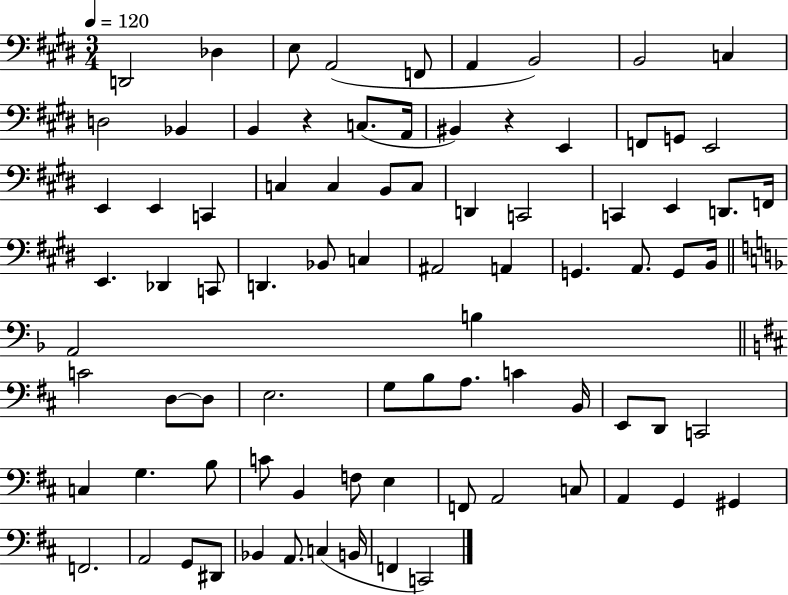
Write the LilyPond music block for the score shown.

{
  \clef bass
  \numericTimeSignature
  \time 3/4
  \key e \major
  \tempo 4 = 120
  d,2 des4 | e8 a,2( f,8 | a,4 b,2) | b,2 c4 | \break d2 bes,4 | b,4 r4 c8.( a,16 | bis,4) r4 e,4 | f,8 g,8 e,2 | \break e,4 e,4 c,4 | c4 c4 b,8 c8 | d,4 c,2 | c,4 e,4 d,8. f,16 | \break e,4. des,4 c,8 | d,4. bes,8 c4 | ais,2 a,4 | g,4. a,8. g,8 b,16 | \break \bar "||" \break \key f \major a,2 b4 | \bar "||" \break \key d \major c'2 d8~ d8 | e2. | g8 b8 a8. c'4 b,16 | e,8 d,8 c,2 | \break c4 g4. b8 | c'8 b,4 f8 e4 | f,8 a,2 c8 | a,4 g,4 gis,4 | \break f,2. | a,2 g,8 dis,8 | bes,4 a,8. c4( b,16 | f,4 c,2) | \break \bar "|."
}